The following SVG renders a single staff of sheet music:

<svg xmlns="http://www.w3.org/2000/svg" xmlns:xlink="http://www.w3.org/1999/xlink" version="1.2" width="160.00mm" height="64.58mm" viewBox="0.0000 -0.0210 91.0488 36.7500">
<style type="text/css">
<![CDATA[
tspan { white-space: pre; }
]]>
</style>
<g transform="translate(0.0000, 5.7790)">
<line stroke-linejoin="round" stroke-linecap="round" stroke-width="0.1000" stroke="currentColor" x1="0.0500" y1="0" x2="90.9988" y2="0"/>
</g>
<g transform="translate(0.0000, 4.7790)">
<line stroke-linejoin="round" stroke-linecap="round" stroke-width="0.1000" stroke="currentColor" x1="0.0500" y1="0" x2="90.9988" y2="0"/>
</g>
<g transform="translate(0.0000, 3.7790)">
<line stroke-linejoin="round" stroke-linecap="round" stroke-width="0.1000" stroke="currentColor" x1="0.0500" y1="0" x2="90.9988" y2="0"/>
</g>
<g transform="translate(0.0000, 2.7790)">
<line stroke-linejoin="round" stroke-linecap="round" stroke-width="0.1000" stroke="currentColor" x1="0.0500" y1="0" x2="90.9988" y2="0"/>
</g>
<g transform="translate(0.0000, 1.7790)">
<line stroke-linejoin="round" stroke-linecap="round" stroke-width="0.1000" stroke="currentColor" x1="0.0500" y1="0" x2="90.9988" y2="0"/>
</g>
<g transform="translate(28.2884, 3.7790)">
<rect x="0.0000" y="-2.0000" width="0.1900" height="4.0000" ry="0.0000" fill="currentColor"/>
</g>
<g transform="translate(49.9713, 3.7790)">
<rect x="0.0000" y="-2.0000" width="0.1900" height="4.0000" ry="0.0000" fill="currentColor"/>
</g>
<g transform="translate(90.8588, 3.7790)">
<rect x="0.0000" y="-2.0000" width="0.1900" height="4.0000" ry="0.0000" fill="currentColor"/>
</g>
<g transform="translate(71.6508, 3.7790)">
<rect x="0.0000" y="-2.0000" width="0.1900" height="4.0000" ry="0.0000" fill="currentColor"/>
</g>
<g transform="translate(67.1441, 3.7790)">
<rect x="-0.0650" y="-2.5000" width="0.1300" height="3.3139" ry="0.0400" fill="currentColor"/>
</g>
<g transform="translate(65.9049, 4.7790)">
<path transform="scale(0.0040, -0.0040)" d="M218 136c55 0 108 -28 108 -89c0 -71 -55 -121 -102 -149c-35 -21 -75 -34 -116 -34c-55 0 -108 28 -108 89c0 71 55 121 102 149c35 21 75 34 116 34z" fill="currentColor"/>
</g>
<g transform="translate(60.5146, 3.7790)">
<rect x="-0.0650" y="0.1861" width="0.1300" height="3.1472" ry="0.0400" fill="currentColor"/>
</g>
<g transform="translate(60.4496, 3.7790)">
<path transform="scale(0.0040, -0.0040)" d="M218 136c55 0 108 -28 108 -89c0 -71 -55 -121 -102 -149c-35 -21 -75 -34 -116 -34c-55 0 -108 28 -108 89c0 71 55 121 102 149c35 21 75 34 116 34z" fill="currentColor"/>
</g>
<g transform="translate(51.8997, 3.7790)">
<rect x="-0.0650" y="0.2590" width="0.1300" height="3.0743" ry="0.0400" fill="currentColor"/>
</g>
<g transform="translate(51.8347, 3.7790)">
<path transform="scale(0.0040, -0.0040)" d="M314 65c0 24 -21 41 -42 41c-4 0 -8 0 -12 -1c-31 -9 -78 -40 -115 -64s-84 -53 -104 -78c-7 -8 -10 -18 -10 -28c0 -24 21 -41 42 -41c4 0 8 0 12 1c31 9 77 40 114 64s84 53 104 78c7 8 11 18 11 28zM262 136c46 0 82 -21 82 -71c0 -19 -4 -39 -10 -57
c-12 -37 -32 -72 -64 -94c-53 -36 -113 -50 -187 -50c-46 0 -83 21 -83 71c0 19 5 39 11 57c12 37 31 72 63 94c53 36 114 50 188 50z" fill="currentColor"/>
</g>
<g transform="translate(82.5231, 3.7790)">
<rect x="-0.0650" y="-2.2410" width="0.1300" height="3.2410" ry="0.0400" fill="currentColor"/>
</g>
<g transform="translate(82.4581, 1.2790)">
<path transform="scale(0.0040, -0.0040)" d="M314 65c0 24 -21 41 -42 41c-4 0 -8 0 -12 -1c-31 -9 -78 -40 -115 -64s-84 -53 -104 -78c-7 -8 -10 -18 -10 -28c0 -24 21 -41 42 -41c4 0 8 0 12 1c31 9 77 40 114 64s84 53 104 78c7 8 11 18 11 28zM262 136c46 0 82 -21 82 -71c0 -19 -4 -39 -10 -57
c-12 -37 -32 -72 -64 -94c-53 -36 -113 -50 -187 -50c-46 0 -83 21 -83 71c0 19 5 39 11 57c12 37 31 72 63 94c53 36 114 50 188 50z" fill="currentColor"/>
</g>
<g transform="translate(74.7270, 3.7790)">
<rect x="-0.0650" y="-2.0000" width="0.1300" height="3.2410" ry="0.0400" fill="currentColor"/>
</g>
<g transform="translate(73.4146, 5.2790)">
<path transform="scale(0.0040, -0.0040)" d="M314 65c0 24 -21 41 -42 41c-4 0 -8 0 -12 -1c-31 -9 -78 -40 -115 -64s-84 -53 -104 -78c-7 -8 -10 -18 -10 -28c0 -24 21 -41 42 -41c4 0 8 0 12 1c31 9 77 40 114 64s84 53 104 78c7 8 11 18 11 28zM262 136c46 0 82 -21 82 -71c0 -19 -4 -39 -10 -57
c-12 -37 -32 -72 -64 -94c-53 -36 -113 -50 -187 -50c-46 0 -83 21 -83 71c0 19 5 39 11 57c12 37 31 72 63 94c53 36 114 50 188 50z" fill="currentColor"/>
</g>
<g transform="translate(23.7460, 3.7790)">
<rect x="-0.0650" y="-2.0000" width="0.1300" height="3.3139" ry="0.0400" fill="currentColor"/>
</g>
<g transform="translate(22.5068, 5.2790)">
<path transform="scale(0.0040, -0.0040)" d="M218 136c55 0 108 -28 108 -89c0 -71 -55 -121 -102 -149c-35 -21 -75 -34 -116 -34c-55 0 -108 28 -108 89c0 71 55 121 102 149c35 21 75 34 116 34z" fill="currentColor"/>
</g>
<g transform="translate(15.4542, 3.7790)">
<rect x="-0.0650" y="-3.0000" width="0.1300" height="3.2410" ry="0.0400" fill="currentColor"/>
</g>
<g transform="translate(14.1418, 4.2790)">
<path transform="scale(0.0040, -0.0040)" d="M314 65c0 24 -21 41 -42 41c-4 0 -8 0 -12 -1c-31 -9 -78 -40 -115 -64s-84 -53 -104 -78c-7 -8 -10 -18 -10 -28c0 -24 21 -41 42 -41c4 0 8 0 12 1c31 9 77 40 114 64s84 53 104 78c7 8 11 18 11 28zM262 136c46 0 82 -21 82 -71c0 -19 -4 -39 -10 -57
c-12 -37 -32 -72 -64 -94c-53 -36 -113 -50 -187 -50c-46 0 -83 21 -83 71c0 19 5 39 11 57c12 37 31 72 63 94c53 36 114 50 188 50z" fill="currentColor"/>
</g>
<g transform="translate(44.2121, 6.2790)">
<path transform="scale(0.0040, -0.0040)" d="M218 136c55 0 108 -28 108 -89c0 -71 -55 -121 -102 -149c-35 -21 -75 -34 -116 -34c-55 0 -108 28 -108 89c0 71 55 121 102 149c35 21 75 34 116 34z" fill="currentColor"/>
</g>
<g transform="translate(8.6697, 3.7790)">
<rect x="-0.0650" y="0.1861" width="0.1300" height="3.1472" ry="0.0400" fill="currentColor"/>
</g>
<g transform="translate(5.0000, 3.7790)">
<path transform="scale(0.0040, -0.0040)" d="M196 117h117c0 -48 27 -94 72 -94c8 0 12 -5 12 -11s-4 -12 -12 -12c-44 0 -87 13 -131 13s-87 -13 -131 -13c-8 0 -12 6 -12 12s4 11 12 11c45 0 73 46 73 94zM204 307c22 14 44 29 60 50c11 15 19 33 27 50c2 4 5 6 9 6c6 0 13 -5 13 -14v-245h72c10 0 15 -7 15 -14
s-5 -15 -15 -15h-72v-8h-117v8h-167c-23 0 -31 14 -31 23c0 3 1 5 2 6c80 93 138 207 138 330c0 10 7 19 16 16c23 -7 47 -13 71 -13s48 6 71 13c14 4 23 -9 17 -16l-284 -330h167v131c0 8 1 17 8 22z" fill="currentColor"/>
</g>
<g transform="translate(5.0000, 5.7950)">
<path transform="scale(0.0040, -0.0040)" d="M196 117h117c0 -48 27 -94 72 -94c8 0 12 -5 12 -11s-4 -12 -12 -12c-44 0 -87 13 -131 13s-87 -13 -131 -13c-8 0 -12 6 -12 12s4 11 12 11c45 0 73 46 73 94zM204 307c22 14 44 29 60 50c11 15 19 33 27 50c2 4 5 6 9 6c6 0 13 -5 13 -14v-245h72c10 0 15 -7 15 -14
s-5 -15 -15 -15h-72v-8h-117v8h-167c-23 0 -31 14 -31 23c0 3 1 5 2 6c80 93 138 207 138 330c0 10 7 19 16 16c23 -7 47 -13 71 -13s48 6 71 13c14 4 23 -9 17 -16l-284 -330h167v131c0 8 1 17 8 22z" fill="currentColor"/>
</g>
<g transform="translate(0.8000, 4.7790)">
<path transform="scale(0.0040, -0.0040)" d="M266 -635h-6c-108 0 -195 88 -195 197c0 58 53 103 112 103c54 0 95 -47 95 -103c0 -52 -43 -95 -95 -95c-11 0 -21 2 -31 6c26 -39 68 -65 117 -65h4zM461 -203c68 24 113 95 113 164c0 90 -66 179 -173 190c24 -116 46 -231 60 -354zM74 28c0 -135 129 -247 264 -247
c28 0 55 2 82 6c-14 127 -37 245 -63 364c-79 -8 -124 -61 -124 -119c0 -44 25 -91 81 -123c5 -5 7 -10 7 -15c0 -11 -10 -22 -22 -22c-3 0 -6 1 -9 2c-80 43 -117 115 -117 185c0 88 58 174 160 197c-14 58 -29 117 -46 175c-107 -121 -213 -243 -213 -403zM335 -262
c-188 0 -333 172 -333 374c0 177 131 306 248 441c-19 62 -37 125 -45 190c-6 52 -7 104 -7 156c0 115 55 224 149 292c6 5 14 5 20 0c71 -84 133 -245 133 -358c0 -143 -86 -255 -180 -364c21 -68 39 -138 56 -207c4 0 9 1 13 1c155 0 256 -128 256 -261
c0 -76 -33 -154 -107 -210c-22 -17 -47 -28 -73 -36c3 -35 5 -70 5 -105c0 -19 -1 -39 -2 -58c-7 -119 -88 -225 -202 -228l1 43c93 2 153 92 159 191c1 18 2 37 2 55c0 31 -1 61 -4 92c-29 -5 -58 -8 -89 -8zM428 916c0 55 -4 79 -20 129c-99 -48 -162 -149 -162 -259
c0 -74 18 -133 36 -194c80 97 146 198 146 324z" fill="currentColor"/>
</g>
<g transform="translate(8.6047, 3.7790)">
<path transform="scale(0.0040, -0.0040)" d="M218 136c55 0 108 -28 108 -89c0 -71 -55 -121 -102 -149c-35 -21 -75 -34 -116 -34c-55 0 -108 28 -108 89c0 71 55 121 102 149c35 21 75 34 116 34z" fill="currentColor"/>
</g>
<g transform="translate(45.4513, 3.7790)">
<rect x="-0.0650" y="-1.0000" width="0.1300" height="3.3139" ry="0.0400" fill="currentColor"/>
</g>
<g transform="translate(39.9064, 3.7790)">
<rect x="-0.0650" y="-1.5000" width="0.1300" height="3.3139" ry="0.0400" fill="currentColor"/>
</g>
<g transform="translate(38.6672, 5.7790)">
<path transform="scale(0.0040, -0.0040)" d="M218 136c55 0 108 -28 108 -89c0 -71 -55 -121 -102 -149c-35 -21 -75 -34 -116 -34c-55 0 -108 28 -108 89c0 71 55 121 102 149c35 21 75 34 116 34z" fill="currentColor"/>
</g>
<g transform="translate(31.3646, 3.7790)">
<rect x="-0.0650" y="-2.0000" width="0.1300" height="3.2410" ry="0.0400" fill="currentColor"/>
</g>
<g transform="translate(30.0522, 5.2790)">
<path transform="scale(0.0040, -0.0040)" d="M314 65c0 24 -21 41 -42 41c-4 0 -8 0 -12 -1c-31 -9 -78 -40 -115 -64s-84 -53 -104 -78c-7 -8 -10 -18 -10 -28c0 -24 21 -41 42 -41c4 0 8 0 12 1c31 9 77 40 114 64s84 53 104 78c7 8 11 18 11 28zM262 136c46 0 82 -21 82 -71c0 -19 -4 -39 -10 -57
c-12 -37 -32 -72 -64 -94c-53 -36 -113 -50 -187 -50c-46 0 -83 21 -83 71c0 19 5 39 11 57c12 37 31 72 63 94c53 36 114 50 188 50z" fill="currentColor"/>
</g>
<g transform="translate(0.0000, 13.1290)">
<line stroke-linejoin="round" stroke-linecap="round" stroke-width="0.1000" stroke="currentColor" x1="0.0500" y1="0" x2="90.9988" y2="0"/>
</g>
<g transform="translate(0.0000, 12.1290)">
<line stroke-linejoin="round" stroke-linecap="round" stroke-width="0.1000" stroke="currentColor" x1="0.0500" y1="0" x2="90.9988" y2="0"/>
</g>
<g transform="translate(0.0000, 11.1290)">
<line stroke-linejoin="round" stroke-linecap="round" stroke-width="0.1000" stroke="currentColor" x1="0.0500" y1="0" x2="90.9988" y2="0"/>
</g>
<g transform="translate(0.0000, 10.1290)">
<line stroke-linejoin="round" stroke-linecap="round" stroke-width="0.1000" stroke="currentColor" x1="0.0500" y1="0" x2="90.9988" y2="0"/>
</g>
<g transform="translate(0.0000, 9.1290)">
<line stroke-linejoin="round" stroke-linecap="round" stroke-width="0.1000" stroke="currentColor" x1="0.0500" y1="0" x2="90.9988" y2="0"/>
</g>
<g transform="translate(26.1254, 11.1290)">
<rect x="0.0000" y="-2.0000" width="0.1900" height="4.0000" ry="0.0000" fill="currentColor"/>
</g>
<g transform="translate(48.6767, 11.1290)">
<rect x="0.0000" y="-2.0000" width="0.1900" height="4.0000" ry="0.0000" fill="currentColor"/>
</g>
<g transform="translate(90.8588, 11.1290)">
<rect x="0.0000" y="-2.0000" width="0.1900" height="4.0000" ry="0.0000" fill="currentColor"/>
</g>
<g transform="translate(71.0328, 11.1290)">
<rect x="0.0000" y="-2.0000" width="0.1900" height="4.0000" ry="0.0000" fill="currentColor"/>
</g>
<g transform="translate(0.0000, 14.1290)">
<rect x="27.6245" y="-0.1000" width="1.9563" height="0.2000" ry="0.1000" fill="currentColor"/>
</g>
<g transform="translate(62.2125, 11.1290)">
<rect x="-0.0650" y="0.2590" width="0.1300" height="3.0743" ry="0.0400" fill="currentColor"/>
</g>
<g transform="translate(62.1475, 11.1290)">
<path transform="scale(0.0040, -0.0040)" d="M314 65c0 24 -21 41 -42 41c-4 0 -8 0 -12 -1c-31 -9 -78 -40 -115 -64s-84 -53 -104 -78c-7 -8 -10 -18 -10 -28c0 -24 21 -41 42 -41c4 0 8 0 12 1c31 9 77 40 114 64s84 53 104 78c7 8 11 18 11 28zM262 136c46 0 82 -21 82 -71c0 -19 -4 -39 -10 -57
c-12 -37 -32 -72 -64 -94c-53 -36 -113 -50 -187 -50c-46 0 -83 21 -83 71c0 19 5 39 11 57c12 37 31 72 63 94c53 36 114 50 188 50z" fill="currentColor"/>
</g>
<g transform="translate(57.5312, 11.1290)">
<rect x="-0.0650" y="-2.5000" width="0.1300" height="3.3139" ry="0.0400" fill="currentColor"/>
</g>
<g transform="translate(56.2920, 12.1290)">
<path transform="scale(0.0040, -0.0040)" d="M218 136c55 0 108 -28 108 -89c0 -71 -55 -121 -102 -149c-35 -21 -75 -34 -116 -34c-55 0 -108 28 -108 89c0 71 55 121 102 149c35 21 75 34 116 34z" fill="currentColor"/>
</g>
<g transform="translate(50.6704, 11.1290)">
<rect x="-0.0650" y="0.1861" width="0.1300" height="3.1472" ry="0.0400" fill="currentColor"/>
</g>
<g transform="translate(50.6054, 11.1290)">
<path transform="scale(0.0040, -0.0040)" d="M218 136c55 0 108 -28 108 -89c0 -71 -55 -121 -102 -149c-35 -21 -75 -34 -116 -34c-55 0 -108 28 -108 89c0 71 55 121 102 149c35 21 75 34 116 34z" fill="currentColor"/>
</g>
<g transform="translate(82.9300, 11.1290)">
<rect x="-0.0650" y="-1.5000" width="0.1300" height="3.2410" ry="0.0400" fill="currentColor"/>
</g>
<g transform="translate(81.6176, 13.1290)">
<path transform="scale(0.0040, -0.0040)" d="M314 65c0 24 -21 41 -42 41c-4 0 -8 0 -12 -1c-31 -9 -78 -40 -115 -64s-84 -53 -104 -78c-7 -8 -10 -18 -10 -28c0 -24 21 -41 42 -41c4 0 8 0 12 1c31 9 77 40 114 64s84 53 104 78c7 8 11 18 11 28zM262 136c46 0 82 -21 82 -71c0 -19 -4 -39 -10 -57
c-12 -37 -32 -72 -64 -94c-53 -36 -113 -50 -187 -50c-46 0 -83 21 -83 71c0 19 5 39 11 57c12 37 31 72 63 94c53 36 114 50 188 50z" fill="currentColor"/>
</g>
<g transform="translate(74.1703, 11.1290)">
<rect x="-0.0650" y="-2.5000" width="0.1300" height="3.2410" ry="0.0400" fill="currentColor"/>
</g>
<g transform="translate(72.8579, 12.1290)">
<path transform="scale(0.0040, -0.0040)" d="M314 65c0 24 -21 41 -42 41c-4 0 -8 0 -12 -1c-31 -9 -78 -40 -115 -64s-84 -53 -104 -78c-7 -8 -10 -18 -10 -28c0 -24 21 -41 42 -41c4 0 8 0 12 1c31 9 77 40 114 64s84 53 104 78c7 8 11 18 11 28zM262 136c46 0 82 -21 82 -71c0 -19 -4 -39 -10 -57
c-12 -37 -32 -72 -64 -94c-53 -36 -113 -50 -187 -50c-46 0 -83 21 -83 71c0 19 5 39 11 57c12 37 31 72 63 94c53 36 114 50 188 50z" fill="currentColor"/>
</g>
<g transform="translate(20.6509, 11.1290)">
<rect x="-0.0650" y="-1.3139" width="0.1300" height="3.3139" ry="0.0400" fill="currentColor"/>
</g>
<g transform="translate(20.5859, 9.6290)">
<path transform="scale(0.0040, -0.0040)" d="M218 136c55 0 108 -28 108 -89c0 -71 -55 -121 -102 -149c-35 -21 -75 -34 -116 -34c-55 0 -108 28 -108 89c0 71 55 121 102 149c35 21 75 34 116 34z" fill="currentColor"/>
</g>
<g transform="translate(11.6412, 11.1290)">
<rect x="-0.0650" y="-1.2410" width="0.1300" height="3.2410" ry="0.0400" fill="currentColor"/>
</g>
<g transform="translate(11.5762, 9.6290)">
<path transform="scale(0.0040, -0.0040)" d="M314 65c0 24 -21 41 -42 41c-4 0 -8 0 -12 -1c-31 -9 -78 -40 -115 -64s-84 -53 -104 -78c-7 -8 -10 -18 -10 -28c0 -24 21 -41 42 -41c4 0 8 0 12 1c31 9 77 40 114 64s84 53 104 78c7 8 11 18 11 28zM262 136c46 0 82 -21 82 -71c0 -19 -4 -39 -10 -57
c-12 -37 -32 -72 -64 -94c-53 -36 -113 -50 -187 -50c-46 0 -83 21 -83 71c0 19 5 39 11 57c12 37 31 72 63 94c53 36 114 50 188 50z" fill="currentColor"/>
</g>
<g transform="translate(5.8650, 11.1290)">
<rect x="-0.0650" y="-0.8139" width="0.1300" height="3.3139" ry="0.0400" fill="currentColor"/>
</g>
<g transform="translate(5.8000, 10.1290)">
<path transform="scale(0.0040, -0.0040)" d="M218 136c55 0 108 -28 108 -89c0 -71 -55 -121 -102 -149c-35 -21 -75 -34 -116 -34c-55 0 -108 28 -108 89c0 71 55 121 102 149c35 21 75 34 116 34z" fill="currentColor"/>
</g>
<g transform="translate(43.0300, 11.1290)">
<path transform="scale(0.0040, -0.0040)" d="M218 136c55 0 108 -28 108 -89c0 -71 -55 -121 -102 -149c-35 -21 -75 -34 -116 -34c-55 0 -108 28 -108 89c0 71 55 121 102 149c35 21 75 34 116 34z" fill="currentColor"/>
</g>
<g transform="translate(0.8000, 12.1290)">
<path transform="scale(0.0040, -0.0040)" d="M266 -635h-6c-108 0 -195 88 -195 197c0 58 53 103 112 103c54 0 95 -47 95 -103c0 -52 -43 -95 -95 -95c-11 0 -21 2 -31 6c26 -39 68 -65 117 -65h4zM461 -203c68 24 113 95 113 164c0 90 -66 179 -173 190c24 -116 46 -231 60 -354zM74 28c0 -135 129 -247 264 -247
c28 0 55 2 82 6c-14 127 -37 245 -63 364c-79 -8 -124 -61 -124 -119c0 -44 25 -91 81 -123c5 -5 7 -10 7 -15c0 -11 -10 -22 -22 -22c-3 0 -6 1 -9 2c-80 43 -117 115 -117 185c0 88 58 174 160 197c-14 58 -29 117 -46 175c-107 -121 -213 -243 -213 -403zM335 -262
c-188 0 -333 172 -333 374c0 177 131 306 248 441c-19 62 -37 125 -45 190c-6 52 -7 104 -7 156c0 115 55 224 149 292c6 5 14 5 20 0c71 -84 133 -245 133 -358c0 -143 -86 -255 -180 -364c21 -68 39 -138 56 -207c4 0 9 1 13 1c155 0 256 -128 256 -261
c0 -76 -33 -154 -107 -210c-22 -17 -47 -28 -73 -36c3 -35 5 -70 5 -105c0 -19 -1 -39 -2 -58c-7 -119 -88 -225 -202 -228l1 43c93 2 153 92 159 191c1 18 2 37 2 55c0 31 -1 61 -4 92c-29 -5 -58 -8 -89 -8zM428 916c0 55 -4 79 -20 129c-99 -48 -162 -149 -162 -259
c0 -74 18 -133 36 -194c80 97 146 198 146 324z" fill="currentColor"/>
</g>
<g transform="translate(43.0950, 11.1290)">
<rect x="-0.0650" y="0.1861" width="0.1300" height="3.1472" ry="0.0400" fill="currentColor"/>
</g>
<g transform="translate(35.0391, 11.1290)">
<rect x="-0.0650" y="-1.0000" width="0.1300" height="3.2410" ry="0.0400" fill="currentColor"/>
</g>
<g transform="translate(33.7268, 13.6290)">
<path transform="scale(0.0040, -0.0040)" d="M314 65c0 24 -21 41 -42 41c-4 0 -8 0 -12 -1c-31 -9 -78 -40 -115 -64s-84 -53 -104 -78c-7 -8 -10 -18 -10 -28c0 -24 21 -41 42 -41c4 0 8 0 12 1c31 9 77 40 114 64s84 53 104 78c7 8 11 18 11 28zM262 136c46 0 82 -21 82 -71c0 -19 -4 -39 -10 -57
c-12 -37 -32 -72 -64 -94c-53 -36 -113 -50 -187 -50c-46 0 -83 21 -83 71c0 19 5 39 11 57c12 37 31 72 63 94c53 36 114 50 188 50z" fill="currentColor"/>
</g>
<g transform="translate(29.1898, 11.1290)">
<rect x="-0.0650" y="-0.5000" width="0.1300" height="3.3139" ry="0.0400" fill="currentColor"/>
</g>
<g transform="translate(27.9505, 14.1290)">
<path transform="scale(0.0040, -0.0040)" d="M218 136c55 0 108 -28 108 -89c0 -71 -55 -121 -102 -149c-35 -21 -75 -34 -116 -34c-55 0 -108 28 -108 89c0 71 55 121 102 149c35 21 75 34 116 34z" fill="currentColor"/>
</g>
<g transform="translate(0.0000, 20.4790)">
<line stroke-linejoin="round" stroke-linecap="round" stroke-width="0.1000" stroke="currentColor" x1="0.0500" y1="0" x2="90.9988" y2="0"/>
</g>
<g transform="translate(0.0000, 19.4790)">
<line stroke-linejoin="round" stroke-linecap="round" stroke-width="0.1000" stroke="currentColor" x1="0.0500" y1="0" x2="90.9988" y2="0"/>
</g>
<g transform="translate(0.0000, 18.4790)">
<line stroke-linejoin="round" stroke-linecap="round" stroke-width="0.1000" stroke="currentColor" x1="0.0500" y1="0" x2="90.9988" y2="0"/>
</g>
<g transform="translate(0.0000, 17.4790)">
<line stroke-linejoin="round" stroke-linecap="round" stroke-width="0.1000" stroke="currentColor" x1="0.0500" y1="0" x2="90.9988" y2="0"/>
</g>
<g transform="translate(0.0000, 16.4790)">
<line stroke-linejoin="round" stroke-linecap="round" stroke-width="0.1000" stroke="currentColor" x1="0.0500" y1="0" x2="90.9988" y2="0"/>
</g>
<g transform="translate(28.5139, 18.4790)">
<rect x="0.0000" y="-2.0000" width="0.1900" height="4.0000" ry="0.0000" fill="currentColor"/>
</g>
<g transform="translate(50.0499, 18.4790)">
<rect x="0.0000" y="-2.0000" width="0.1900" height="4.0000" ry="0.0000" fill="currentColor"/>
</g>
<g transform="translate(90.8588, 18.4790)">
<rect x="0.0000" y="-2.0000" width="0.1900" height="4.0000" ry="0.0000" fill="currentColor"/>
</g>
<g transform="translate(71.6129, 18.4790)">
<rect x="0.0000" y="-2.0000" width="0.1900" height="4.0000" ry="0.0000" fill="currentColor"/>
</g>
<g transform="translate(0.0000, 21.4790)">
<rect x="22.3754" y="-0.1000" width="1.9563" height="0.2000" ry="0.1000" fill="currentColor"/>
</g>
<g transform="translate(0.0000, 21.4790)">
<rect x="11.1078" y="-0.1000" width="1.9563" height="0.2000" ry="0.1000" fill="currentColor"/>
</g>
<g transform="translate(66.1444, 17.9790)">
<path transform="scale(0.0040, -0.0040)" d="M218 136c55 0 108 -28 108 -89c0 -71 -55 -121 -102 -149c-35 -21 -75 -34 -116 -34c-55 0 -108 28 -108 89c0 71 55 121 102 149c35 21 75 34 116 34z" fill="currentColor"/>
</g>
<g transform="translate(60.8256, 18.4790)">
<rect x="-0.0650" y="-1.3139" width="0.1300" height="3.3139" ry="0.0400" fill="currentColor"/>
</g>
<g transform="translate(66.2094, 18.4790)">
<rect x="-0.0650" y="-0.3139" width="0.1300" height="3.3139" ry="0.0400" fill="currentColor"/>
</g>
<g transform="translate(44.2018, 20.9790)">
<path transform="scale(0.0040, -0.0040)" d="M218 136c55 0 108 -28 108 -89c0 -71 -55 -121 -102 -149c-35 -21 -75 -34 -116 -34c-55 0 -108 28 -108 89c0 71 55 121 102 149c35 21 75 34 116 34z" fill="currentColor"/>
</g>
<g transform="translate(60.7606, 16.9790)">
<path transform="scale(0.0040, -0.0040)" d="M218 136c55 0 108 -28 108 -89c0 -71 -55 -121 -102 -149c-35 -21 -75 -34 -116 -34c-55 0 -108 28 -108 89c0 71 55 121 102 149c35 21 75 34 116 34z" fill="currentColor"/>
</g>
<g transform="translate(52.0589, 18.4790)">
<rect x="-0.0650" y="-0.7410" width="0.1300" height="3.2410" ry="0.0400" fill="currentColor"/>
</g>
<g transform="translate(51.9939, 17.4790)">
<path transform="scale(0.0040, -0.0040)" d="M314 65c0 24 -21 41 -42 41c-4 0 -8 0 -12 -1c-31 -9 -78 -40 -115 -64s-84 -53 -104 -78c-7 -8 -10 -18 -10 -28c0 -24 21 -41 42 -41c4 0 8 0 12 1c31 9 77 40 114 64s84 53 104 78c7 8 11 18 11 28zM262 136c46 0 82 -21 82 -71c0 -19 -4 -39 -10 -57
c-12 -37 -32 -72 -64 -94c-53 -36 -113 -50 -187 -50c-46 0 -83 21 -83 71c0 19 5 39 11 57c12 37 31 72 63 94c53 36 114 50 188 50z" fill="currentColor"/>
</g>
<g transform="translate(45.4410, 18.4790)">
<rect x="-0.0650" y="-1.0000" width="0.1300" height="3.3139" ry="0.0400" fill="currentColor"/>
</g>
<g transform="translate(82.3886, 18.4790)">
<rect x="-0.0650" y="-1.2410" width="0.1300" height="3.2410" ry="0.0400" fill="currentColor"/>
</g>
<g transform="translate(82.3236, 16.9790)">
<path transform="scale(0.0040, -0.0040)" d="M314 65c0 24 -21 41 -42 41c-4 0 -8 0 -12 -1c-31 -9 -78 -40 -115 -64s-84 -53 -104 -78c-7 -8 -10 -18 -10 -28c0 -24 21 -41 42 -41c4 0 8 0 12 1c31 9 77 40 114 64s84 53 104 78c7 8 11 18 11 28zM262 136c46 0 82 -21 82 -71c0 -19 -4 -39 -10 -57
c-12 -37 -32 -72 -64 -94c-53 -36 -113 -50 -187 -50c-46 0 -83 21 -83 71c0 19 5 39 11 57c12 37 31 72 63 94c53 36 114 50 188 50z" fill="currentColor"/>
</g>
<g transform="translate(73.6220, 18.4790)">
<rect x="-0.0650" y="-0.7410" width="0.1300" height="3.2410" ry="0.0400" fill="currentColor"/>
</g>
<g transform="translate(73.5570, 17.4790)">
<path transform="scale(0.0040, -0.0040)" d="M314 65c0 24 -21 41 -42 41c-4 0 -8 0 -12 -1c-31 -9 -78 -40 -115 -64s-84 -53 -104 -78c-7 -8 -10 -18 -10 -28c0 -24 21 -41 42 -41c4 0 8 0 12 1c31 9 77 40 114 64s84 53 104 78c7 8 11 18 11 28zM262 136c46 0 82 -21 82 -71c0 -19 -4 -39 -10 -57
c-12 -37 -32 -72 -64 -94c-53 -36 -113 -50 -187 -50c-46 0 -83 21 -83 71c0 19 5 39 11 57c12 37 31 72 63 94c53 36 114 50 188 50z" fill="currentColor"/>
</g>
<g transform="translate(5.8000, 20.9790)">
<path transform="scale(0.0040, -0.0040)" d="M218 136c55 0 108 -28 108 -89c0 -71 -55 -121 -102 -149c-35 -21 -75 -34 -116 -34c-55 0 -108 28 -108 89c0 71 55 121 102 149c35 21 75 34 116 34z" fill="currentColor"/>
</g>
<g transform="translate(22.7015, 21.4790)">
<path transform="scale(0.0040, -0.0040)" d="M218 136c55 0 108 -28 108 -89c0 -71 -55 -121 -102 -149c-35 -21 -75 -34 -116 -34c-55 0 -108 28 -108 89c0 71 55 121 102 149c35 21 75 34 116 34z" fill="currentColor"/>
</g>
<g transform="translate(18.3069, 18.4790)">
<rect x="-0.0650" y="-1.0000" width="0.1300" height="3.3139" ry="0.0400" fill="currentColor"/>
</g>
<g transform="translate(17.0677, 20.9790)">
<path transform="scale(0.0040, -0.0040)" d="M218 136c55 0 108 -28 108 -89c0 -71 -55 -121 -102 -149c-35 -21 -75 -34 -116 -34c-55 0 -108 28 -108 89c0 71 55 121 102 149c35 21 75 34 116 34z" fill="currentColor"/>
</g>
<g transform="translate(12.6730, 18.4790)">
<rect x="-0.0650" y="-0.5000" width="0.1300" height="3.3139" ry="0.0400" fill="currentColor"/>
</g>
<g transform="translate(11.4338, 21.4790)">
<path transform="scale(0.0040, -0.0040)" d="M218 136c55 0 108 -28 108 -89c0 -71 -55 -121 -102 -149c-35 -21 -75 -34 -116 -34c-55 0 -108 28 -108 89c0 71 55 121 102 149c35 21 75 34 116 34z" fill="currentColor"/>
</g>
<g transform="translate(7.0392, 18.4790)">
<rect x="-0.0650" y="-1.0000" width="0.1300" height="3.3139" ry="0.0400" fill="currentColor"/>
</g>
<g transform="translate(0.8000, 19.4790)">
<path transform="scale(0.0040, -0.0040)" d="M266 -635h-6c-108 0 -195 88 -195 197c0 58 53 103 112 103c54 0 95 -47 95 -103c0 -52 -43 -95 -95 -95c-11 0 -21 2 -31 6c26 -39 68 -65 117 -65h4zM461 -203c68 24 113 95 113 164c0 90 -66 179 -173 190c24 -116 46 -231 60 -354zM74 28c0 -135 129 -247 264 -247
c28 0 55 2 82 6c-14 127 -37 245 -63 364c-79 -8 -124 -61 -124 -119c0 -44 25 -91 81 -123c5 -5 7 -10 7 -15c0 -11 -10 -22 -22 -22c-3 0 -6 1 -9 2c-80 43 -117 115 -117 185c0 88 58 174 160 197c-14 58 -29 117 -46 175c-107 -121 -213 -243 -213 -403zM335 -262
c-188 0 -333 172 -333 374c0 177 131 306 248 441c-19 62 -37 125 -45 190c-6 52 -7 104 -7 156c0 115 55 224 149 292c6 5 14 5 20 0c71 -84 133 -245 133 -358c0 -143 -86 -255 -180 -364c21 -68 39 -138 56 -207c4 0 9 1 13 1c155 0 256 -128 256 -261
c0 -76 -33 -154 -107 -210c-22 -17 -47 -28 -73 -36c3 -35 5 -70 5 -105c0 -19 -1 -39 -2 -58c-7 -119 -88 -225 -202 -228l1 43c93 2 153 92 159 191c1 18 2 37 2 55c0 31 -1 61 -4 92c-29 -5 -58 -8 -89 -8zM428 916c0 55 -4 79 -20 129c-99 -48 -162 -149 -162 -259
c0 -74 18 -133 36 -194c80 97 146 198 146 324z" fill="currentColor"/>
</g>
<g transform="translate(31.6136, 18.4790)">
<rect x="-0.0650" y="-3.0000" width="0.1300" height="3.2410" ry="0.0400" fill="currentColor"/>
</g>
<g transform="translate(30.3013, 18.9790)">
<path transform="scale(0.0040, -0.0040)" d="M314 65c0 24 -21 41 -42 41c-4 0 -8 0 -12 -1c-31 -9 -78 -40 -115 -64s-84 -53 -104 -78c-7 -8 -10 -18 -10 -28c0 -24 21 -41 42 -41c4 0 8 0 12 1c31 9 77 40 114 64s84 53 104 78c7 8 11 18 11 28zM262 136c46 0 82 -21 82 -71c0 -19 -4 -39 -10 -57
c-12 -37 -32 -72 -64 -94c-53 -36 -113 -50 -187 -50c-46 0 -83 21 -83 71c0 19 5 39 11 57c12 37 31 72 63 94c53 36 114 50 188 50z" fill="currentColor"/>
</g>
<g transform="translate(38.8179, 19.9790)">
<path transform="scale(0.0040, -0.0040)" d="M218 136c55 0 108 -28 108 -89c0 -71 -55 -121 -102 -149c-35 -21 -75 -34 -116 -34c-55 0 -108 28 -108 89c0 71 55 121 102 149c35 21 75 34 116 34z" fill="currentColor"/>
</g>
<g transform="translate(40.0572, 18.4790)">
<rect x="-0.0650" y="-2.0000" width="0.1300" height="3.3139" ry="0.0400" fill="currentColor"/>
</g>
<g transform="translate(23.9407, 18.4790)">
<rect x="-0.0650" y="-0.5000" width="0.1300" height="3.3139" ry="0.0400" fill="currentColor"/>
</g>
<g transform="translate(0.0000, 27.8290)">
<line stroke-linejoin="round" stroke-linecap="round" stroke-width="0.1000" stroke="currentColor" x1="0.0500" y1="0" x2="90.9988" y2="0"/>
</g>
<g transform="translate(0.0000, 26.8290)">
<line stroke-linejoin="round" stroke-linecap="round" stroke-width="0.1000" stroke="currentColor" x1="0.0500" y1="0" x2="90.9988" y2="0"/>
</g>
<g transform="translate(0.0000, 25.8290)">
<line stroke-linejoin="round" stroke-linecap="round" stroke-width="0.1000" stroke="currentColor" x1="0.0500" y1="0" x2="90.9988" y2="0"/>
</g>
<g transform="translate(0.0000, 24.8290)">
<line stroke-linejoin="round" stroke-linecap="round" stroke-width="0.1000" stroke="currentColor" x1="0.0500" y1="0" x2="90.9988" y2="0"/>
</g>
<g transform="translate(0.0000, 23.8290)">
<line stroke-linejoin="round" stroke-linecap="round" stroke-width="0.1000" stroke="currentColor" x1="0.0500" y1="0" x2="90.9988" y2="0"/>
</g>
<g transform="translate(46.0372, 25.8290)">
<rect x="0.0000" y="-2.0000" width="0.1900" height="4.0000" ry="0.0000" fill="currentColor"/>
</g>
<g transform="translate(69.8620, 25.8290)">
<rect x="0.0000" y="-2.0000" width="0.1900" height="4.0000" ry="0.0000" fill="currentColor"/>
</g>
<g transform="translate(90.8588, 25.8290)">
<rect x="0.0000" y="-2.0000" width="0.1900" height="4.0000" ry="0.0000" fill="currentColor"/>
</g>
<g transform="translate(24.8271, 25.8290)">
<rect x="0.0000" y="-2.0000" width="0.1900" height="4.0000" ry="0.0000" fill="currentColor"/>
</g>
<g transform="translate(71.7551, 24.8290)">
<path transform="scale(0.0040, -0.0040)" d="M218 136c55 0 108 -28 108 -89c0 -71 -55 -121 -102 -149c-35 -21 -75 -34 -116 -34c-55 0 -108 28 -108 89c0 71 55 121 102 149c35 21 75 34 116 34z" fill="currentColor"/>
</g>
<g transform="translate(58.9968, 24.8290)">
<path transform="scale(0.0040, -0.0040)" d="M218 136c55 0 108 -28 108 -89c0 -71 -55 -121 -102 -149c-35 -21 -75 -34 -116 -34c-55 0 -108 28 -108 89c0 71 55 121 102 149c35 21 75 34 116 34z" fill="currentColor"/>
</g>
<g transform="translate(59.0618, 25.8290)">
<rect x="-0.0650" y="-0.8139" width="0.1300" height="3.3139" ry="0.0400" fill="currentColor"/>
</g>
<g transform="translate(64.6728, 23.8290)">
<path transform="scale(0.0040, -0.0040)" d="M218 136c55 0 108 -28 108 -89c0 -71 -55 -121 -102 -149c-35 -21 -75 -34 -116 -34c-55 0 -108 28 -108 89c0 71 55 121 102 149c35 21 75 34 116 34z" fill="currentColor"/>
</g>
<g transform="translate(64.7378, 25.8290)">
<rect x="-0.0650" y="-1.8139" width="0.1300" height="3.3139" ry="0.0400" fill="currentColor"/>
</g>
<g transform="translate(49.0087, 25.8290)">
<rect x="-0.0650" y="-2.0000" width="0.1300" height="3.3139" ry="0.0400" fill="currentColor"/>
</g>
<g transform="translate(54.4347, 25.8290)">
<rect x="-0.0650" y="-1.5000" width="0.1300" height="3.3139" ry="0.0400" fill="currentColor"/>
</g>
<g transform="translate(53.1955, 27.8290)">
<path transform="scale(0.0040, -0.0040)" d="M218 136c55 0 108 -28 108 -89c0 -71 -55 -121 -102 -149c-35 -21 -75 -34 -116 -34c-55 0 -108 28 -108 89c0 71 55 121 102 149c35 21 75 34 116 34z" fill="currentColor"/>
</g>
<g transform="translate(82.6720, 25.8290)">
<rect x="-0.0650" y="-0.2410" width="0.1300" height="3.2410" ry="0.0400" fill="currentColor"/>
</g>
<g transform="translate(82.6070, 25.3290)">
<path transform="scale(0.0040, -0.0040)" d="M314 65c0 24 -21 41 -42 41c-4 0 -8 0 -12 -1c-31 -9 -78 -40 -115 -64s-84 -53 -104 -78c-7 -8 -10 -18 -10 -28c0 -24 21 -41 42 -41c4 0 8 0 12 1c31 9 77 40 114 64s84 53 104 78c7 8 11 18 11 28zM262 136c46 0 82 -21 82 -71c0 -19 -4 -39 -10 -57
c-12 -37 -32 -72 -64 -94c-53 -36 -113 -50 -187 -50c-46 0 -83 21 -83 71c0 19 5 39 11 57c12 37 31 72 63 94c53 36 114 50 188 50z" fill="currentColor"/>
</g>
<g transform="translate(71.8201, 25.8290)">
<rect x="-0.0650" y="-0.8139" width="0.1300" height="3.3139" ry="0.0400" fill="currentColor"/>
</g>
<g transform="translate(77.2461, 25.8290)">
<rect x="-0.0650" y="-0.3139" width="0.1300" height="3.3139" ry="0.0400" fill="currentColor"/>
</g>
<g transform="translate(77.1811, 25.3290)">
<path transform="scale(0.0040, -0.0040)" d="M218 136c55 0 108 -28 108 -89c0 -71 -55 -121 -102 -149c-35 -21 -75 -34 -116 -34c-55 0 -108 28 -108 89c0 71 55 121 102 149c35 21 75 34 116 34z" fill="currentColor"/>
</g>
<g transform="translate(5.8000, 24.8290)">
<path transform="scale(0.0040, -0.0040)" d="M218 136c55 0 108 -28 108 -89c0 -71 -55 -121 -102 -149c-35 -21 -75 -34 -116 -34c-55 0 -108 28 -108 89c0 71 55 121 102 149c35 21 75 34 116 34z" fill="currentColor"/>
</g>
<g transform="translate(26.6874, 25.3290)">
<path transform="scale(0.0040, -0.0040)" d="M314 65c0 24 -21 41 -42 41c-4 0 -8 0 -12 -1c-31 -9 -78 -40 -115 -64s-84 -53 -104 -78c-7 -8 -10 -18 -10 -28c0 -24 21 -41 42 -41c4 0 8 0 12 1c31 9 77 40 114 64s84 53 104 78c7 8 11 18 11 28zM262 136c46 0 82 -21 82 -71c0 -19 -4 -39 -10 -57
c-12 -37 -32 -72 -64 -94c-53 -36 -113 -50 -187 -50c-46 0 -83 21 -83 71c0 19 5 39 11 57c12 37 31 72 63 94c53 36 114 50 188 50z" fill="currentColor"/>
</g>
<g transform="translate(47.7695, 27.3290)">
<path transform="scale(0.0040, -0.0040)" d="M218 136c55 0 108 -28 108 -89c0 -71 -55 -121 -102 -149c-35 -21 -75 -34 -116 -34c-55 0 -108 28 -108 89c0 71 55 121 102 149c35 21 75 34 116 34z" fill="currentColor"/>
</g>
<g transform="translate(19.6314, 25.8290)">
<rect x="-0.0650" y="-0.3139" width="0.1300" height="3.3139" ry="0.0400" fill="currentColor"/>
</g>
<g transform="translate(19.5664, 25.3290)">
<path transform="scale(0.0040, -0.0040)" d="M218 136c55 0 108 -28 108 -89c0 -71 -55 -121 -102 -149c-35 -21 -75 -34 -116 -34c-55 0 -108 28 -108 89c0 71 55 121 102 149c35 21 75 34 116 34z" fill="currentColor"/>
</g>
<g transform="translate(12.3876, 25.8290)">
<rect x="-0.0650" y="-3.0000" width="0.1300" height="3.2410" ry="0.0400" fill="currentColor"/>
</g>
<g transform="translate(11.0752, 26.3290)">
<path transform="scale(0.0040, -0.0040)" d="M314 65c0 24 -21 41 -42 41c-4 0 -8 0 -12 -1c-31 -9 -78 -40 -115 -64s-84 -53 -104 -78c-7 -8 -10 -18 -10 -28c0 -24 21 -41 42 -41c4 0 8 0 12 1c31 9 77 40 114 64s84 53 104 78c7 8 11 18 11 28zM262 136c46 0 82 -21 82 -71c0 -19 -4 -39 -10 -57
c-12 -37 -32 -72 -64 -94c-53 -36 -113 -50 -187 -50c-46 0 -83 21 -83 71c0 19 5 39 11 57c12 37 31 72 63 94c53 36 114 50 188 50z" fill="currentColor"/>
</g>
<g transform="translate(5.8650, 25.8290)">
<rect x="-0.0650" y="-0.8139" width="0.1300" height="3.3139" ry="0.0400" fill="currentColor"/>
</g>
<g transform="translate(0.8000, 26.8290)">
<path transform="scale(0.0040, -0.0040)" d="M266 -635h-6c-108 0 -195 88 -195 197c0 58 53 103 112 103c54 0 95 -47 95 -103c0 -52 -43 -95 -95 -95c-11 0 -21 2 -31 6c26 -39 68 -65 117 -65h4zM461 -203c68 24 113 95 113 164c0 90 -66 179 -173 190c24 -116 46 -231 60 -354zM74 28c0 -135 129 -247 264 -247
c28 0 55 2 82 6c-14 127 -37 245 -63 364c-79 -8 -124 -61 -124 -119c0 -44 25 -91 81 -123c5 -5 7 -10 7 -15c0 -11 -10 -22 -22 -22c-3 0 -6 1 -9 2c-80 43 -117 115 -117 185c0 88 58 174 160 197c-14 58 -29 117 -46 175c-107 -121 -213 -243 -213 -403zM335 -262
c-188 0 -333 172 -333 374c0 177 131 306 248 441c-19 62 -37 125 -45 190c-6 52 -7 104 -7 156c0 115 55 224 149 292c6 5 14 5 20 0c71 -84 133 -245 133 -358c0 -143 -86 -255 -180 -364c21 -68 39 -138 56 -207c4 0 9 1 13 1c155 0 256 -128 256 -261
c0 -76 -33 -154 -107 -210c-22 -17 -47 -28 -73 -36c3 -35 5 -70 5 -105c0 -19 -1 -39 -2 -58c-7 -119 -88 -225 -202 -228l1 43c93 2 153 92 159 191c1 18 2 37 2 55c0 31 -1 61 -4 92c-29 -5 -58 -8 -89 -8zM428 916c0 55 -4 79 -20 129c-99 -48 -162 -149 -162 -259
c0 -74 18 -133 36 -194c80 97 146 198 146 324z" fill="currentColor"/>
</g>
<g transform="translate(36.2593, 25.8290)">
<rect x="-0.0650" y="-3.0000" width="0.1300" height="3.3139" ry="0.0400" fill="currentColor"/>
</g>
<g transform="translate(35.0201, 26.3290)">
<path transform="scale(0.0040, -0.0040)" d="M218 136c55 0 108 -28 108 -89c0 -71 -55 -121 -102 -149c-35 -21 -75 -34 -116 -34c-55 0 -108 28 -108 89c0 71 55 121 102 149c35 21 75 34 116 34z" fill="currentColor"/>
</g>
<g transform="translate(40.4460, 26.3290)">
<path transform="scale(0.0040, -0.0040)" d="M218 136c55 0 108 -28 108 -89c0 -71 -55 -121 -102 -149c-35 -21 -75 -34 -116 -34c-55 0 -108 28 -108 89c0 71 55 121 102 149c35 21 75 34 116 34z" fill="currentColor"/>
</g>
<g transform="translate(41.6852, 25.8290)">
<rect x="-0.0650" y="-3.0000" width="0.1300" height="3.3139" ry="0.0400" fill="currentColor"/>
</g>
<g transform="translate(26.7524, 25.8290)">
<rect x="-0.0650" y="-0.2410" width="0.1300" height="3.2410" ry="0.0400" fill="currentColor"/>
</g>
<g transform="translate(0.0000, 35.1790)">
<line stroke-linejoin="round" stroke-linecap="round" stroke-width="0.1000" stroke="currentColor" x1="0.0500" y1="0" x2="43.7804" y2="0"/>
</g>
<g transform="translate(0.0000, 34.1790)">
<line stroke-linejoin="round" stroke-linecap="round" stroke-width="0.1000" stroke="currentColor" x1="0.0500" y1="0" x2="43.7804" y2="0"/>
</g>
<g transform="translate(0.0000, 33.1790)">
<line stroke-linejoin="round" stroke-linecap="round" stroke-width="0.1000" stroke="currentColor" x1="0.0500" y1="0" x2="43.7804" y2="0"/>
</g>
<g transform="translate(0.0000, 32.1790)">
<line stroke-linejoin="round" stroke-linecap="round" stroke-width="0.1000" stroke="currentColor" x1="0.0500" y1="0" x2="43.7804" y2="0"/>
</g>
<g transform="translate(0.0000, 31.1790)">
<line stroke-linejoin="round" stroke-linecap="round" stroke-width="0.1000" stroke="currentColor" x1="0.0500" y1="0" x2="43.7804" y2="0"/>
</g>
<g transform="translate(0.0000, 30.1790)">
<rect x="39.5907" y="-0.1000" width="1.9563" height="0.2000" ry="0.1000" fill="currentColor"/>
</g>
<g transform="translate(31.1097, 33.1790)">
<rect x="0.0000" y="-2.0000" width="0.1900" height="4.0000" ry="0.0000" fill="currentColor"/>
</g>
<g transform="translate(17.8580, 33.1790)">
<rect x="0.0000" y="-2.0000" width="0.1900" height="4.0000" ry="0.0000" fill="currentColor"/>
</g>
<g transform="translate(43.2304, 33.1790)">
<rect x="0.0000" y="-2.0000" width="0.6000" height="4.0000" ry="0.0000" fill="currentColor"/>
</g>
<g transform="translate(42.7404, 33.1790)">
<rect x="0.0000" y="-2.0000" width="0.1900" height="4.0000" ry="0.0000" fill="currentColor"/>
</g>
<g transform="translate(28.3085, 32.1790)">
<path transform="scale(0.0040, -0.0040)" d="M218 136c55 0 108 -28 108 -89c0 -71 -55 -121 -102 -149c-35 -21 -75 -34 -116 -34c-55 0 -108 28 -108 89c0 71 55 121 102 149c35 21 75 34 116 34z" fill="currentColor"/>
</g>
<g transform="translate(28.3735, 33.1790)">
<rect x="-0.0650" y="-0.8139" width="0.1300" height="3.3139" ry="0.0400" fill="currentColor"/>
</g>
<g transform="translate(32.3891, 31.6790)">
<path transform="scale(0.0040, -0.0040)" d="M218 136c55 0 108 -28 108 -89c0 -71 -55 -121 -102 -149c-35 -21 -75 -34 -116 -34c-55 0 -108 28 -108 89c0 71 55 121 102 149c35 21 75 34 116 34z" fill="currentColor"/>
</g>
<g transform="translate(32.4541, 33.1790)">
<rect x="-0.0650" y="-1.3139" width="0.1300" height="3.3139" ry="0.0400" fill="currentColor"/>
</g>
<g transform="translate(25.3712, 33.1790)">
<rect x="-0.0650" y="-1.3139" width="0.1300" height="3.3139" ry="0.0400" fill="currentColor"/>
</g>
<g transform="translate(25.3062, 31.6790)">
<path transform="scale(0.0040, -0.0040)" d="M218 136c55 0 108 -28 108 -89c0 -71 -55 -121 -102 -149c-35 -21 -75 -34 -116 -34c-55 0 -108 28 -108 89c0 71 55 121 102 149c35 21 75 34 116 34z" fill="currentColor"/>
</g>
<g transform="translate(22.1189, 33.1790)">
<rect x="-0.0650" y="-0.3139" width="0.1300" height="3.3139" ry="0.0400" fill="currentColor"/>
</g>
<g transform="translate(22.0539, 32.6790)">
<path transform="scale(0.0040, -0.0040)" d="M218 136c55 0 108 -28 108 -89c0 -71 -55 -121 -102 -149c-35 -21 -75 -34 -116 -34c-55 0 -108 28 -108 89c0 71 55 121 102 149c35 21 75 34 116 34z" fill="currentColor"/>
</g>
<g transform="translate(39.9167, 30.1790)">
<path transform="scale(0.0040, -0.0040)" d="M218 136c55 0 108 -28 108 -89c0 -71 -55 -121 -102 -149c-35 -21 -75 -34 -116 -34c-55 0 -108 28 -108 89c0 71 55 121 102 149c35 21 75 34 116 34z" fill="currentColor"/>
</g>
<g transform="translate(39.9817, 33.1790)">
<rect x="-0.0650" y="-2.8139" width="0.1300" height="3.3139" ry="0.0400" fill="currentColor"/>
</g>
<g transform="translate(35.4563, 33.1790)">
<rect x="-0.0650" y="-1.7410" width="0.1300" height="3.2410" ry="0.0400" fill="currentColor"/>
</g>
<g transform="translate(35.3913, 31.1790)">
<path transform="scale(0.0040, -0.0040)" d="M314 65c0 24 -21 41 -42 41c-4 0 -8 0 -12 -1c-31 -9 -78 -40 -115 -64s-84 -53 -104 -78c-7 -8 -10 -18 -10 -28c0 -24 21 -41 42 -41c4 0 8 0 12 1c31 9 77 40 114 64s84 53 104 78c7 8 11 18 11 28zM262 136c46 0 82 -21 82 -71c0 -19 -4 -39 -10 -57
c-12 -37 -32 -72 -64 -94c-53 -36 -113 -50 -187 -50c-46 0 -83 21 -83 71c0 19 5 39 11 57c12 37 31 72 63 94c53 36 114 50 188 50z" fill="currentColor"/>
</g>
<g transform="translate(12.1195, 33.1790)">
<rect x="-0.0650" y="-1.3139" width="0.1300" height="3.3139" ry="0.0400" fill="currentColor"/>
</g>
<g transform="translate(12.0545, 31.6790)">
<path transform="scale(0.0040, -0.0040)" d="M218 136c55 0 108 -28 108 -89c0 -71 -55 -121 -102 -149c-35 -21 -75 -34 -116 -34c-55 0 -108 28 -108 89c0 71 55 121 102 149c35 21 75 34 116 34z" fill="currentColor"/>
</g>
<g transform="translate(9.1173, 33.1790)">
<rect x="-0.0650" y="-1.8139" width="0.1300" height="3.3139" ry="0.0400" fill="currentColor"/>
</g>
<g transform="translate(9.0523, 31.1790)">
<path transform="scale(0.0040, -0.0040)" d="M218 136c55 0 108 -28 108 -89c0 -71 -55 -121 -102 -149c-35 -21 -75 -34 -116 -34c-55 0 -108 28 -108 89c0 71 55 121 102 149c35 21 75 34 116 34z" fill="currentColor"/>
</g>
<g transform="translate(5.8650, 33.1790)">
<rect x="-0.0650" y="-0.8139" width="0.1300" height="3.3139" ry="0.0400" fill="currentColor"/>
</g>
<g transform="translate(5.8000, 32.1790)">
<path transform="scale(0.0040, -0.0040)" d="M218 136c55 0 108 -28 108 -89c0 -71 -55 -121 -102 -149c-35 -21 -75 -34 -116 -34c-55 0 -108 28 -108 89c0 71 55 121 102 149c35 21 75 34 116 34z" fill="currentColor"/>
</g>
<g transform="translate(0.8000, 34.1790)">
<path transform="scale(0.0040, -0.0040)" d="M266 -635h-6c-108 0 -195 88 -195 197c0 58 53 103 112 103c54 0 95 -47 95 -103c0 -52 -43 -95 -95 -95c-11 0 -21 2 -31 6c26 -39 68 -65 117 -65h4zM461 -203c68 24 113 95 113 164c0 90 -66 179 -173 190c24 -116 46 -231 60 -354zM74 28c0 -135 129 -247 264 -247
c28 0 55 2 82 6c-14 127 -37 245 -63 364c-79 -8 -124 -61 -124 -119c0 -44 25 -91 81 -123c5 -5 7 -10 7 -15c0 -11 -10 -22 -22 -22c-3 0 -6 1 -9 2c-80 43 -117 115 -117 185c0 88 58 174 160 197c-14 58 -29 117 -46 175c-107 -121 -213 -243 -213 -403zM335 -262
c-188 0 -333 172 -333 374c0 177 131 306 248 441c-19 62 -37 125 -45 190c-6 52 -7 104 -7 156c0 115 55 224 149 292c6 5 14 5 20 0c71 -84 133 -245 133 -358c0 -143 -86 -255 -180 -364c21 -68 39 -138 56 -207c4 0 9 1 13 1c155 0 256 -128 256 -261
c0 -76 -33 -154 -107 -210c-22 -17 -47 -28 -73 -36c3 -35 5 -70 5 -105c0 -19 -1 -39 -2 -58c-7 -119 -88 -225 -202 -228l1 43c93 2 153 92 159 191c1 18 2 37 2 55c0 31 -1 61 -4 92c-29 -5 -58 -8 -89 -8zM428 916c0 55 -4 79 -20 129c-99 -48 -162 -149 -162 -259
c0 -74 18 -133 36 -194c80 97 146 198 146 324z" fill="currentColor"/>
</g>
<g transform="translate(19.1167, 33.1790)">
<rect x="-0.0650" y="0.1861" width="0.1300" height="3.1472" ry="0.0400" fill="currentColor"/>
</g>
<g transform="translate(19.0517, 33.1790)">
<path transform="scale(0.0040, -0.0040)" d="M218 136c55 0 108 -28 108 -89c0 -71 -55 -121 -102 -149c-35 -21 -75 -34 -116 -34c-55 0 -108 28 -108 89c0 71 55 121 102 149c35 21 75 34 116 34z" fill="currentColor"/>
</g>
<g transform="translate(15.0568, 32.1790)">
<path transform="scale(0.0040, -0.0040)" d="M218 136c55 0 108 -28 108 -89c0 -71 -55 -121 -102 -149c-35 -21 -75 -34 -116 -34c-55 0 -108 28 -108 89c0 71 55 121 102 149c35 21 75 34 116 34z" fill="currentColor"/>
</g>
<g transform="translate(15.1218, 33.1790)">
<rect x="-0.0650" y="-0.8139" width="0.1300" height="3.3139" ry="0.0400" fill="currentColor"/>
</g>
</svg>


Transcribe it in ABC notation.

X:1
T:
M:4/4
L:1/8
K:C
B2 A4 F2 | F4 E2 D2 | B4 B2 G2 | F4 g4 |
d2 e4 e2 | C2 D4 B2 | B2 G2 B4 | G4 E4 |
D2 C2 D2 C2 | A4 F2 D2 | d4 e2 c2 | d4 e4 |
d2 A4 c2 | c4 A2 A2 | F2 E2 d2 f2 | d2 c2 c4 |
d2 f2 e2 d2 | B2 c2 e2 d2 | e2 f4 a2 |]